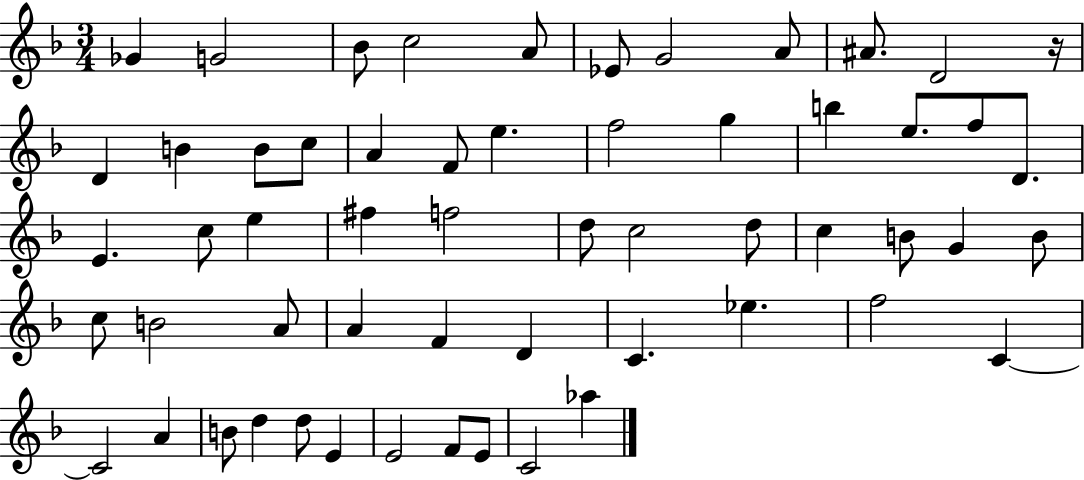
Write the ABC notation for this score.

X:1
T:
M:3/4
L:1/8
K:F
_G2 =G4 | B c4 A | _E G4 A | ^A3/2 D4 z/2 |
D2 =B2 =B c | A2 F e3 | f4 g2 | =b2 e3/2 f D3/2 |
E3 c e2 | ^f2 =f4 | d c4 d | c2 =B G2 =B |
c =B4 A | A2 F2 D2 | C3 _e3 | f4 C2- |
C4 A2 | =B d2 d E2 | E4 F E | C4 _a2 |]